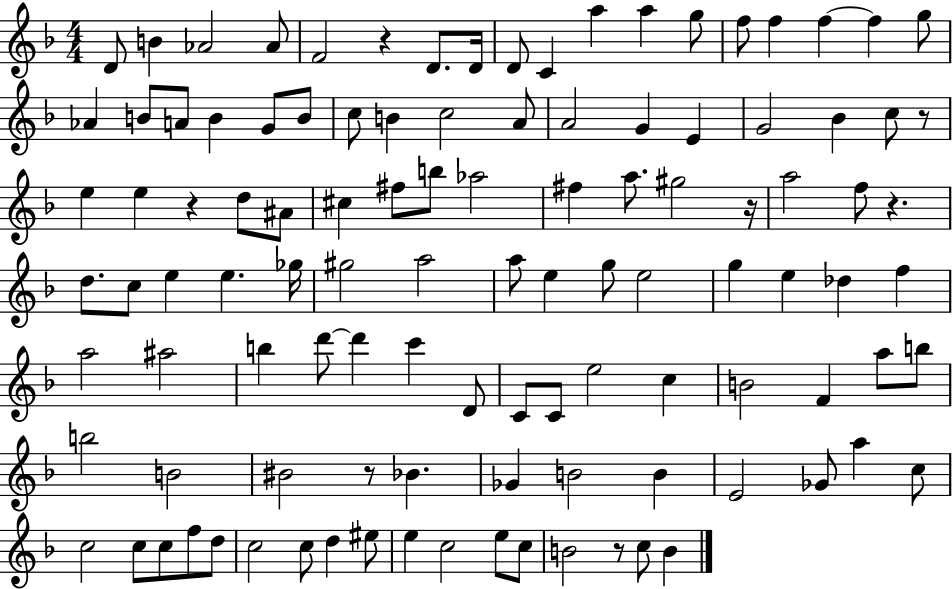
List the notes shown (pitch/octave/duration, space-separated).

D4/e B4/q Ab4/h Ab4/e F4/h R/q D4/e. D4/s D4/e C4/q A5/q A5/q G5/e F5/e F5/q F5/q F5/q G5/e Ab4/q B4/e A4/e B4/q G4/e B4/e C5/e B4/q C5/h A4/e A4/h G4/q E4/q G4/h Bb4/q C5/e R/e E5/q E5/q R/q D5/e A#4/e C#5/q F#5/e B5/e Ab5/h F#5/q A5/e. G#5/h R/s A5/h F5/e R/q. D5/e. C5/e E5/q E5/q. Gb5/s G#5/h A5/h A5/e E5/q G5/e E5/h G5/q E5/q Db5/q F5/q A5/h A#5/h B5/q D6/e D6/q C6/q D4/e C4/e C4/e E5/h C5/q B4/h F4/q A5/e B5/e B5/h B4/h B#4/h R/e Bb4/q. Gb4/q B4/h B4/q E4/h Gb4/e A5/q C5/e C5/h C5/e C5/e F5/e D5/e C5/h C5/e D5/q E#5/e E5/q C5/h E5/e C5/e B4/h R/e C5/e B4/q